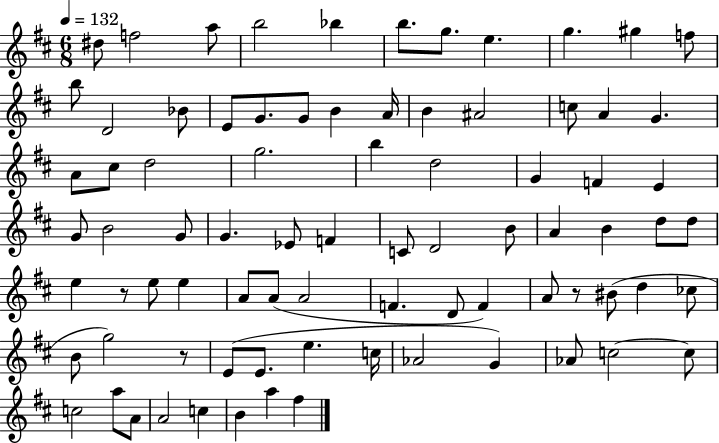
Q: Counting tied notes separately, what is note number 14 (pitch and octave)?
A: Bb4